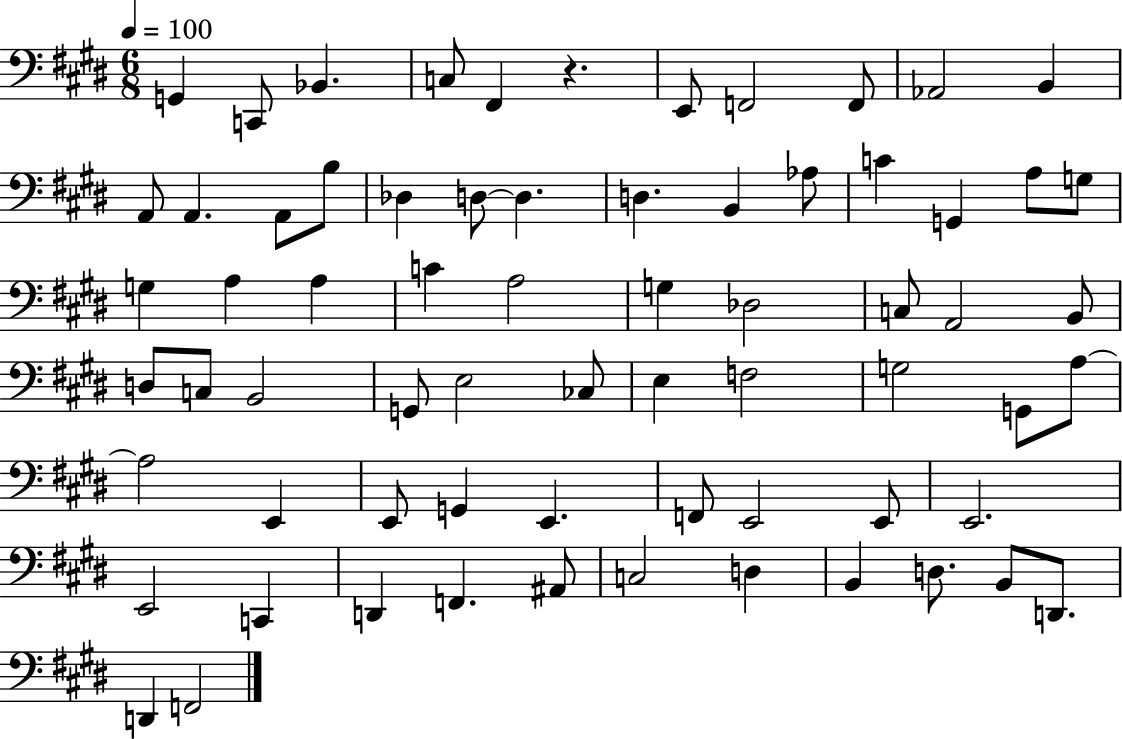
G2/q C2/e Bb2/q. C3/e F#2/q R/q. E2/e F2/h F2/e Ab2/h B2/q A2/e A2/q. A2/e B3/e Db3/q D3/e D3/q. D3/q. B2/q Ab3/e C4/q G2/q A3/e G3/e G3/q A3/q A3/q C4/q A3/h G3/q Db3/h C3/e A2/h B2/e D3/e C3/e B2/h G2/e E3/h Cb3/e E3/q F3/h G3/h G2/e A3/e A3/h E2/q E2/e G2/q E2/q. F2/e E2/h E2/e E2/h. E2/h C2/q D2/q F2/q. A#2/e C3/h D3/q B2/q D3/e. B2/e D2/e. D2/q F2/h